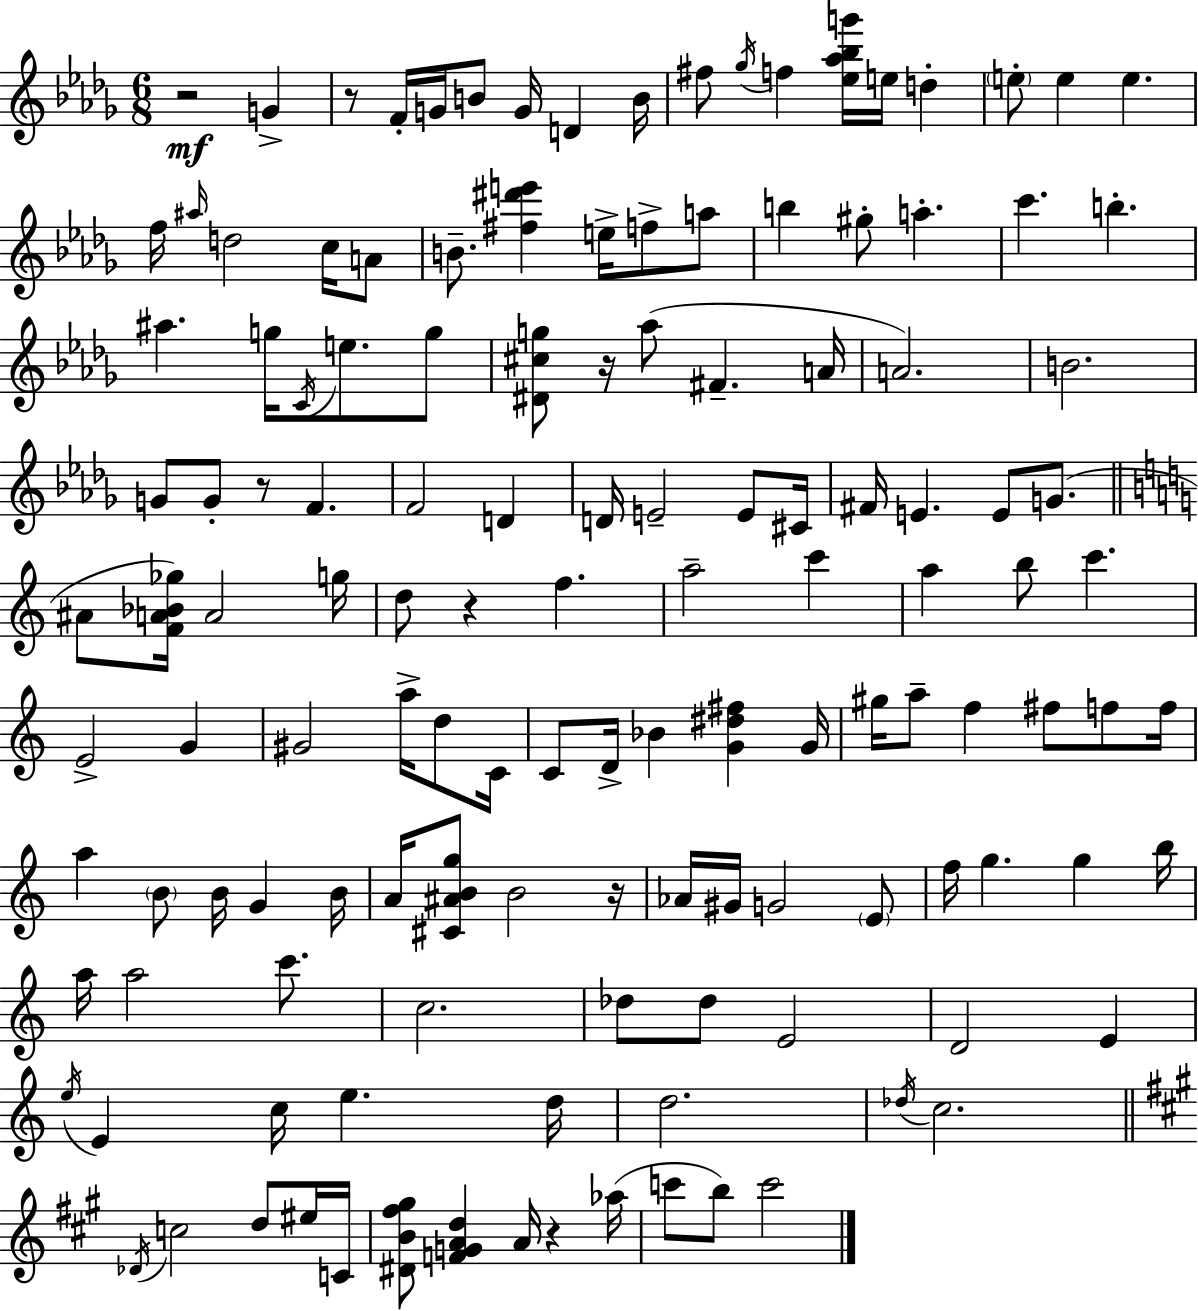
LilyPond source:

{
  \clef treble
  \numericTimeSignature
  \time 6/8
  \key bes \minor
  r2\mf g'4-> | r8 f'16-. g'16 b'8 g'16 d'4 b'16 | fis''8 \acciaccatura { ges''16 } f''4 <ees'' aes'' bes'' g'''>16 e''16 d''4-. | \parenthesize e''8-. e''4 e''4. | \break f''16 \grace { ais''16 } d''2 c''16 a'8 | b'8.-- <fis'' dis''' e'''>4 e''16-> f''8-> a''8 | b''4 gis''8-. a''4.-. | c'''4. b''4.-. | \break ais''4. g''16 \acciaccatura { c'16 } e''8. g''8 | <dis' cis'' g''>8 r16 aes''8( fis'4.-- a'16 | a'2.) | b'2. | \break g'8 g'8-. r8 f'4. | f'2 d'4 | d'16 e'2-- e'8 cis'16 | fis'16 e'4. e'8 g'8.( | \break \bar "||" \break \key c \major ais'8 <f' a' bes' ges''>16) a'2 g''16 | d''8 r4 f''4. | a''2-- c'''4 | a''4 b''8 c'''4. | \break e'2-> g'4 | gis'2 a''16-> d''8 c'16 | c'8 d'16-> bes'4 <g' dis'' fis''>4 g'16 | gis''16 a''8-- f''4 fis''8 f''8 f''16 | \break a''4 \parenthesize b'8 b'16 g'4 b'16 | a'16 <cis' ais' b' g''>8 b'2 r16 | aes'16 gis'16 g'2 \parenthesize e'8 | f''16 g''4. g''4 b''16 | \break a''16 a''2 c'''8. | c''2. | des''8 des''8 e'2 | d'2 e'4 | \break \acciaccatura { e''16 } e'4 c''16 e''4. d''16 | d''2. | \acciaccatura { des''16 } c''2. | \bar "||" \break \key a \major \acciaccatura { des'16 } c''2 d''8 eis''16 c'16 | <dis' b' fis'' gis''>8 <f' g' a' d''>4 a'16 r4 aes''16( | c'''8 b''8) c'''2 | \bar "|."
}